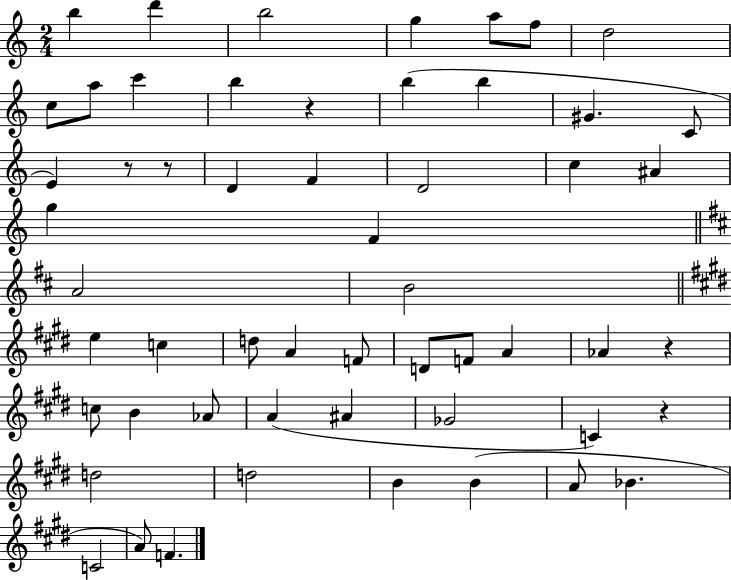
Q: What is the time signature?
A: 2/4